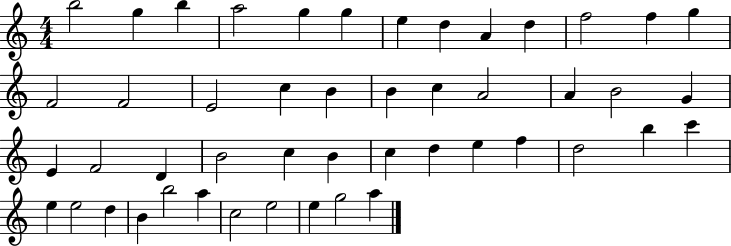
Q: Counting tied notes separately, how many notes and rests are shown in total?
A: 48